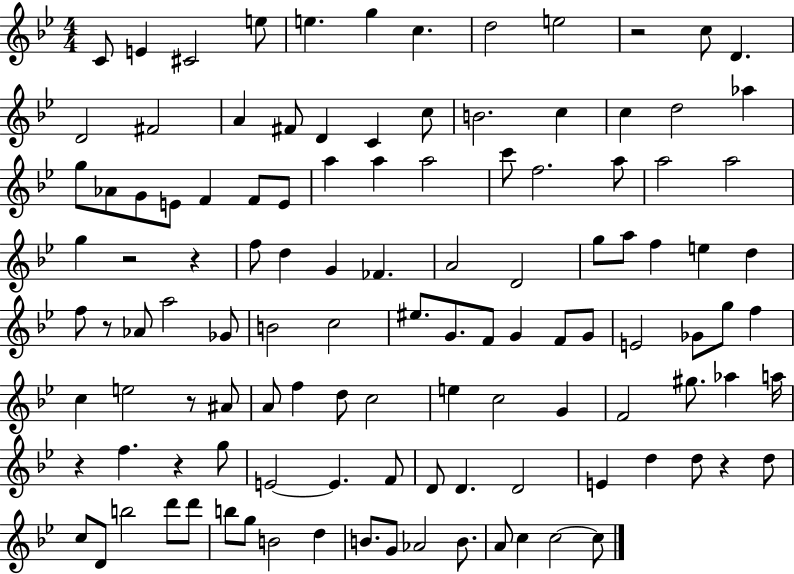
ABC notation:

X:1
T:
M:4/4
L:1/8
K:Bb
C =E2 ^C4 =e | =e3 g2 c3 | d4 =e4 | z4 c D3 |
D4 ^F4 | A2 ^F D2 C2 c | =B6 c2 | c2 d4 _a2 |
g _A G =E F2 F =E | a2 a2 a4 | c' f6 a | a4 a4 |
g2 z4 z2 | f d2 G2 _F3 | A4 D4 | g a f2 =e2 d2 |
f z _A =a4 _G | =B4 c4 | ^e3/2 G3/2 F G2 F G | =E4 _G =g f2 |
c2 =e4 z ^A | A f2 d c4 | =e2 c4 G2 | F4 ^g3/2 _a2 =a/2 |
z2 f3 z2 g | =E4- =E3 F | D D3 D4 | =E2 d2 d z2 d |
c D =b4 d' d' | =b g =B4 d2 | =B3/2 G _A4 =B3/2 | A c2 c4- c |]